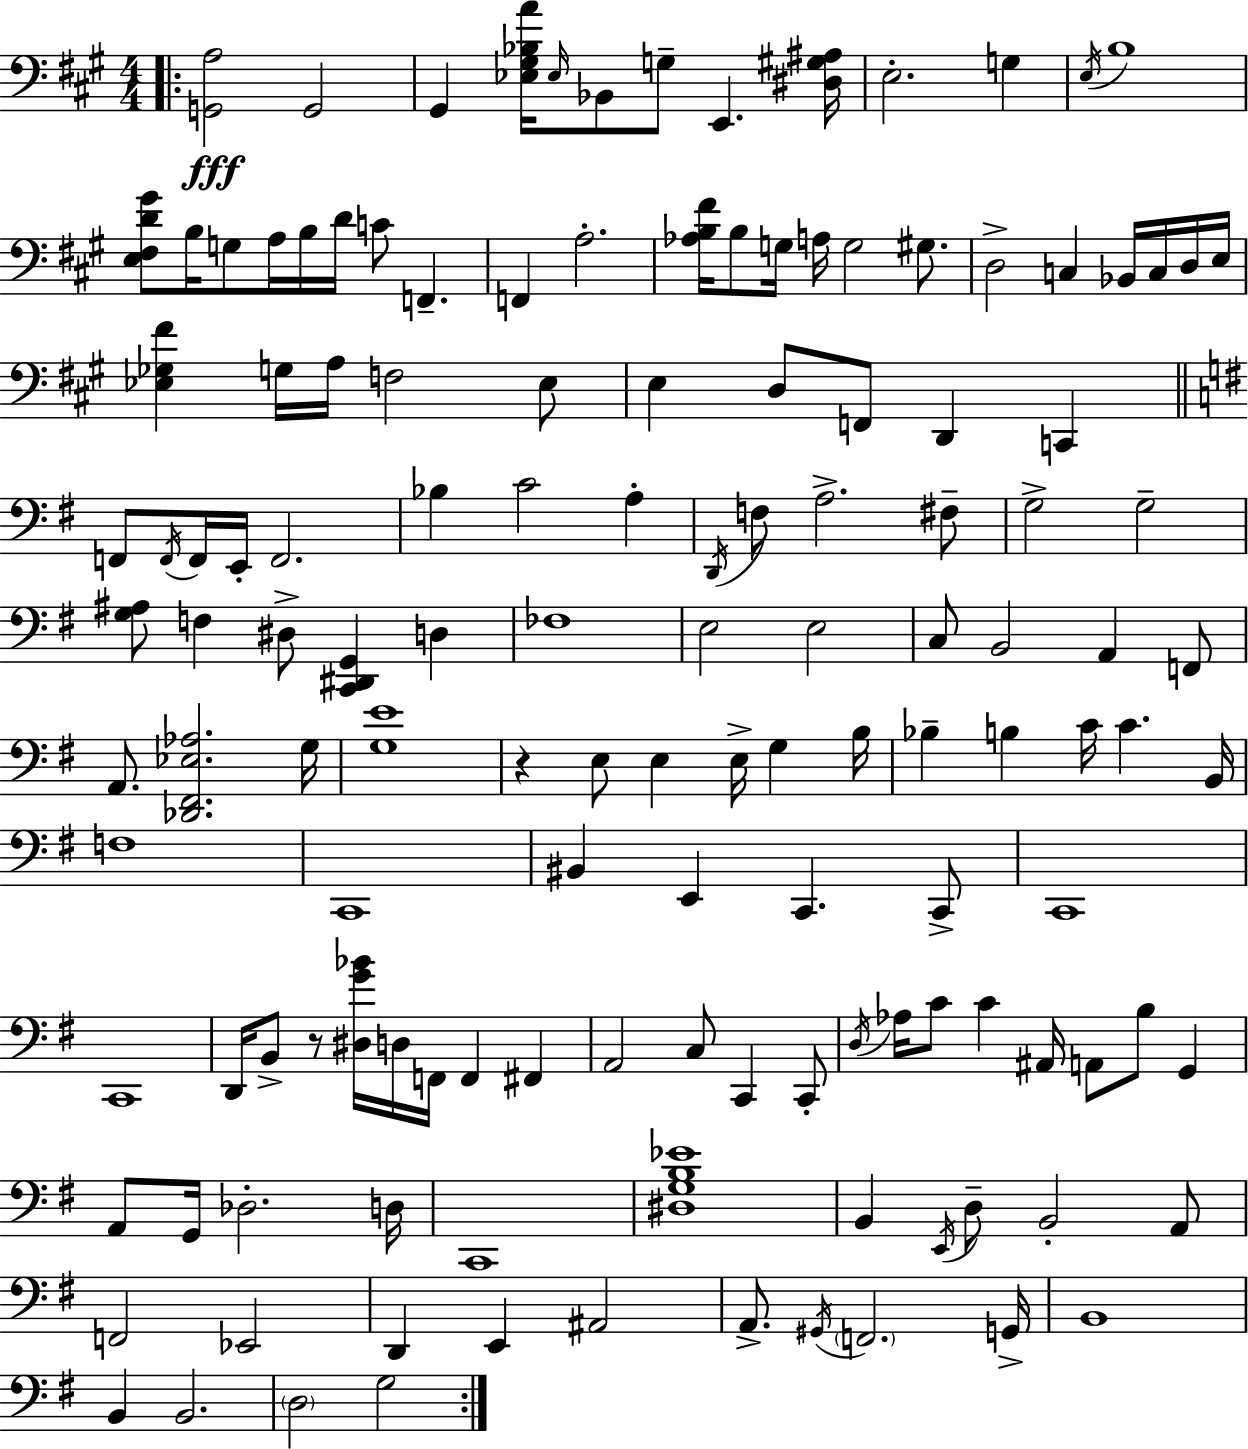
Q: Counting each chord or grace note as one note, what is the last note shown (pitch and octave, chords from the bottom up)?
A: G3